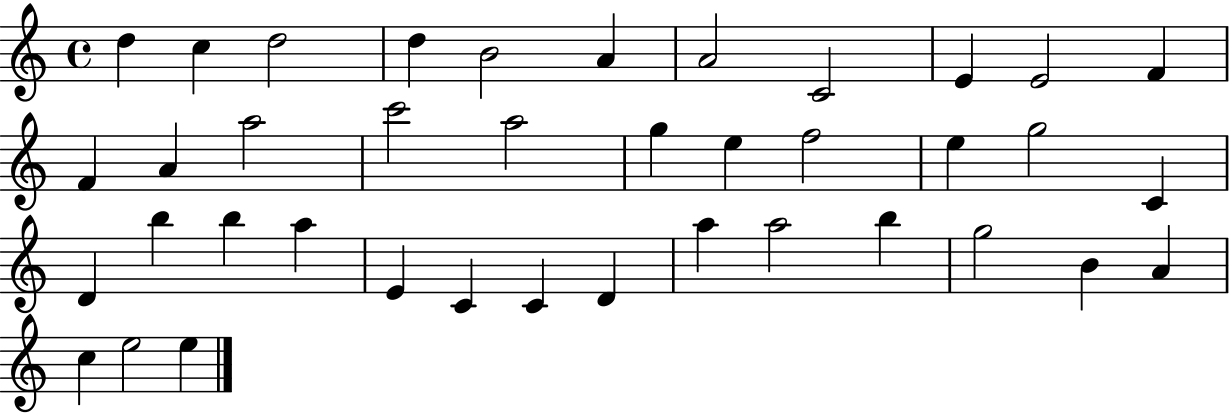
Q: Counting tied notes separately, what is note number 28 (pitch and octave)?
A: C4